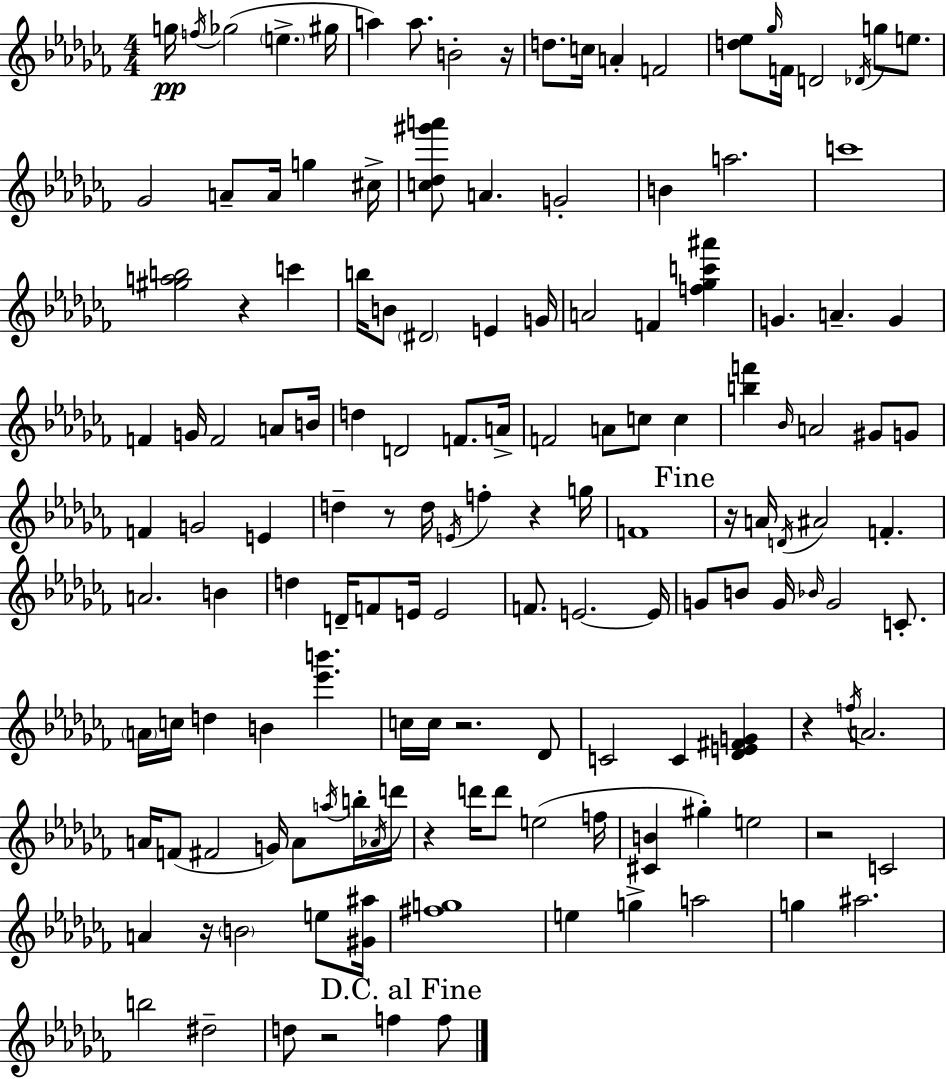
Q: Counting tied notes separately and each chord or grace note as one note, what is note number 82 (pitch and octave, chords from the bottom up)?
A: F4